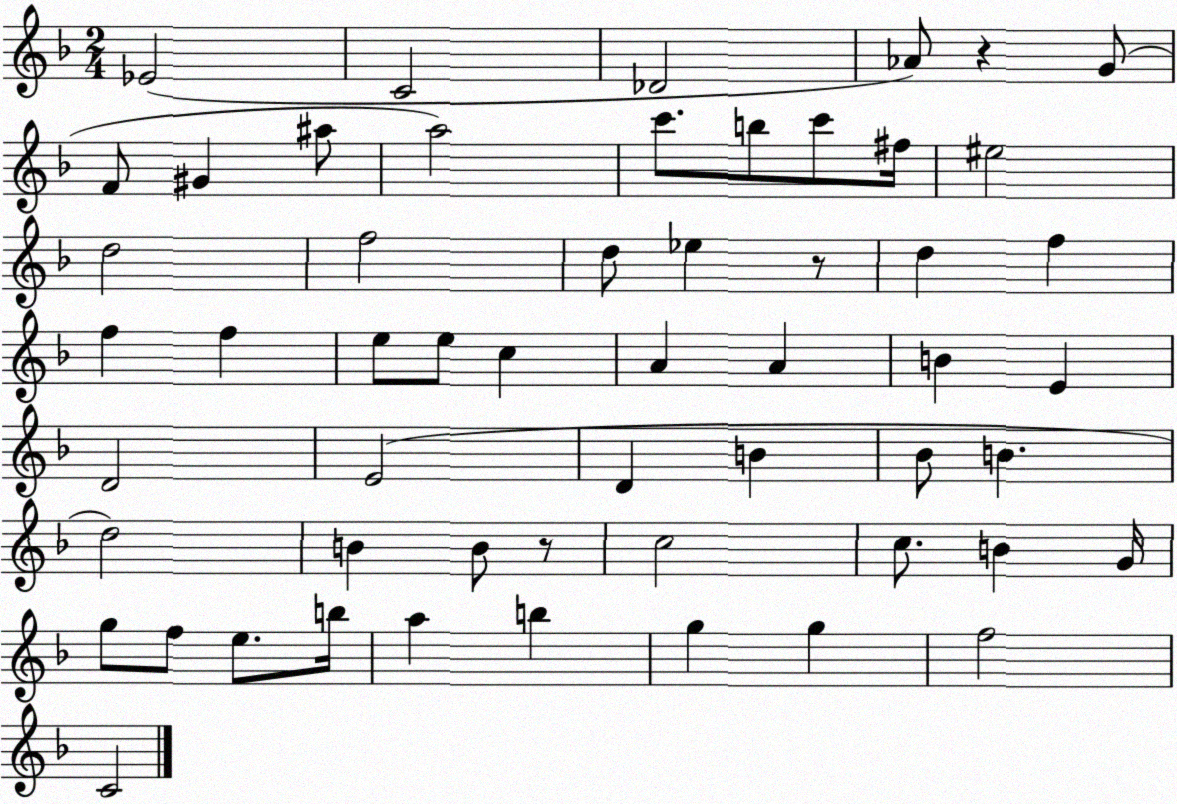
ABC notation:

X:1
T:
M:2/4
L:1/8
K:F
(_E4 | C4 | _D4 | _A) z2 (G |
F ^G2 ^a | a4) | c'3/2 =b c' ^f/2 | ^e4 |
d4 | f4 | d _e2 z | d2 f2 |
f2 f2 | e e c2 | A2 A2 | =B2 E2 |
D4 | (E4 | D2 =B2 | B =B3 |
d4) | =B2 =B z | c4 | c3/2 =B2 G/2 |
g f e3/2 =b/2 | a2 =b2 | g2 g2 | f4 |
C4 |]